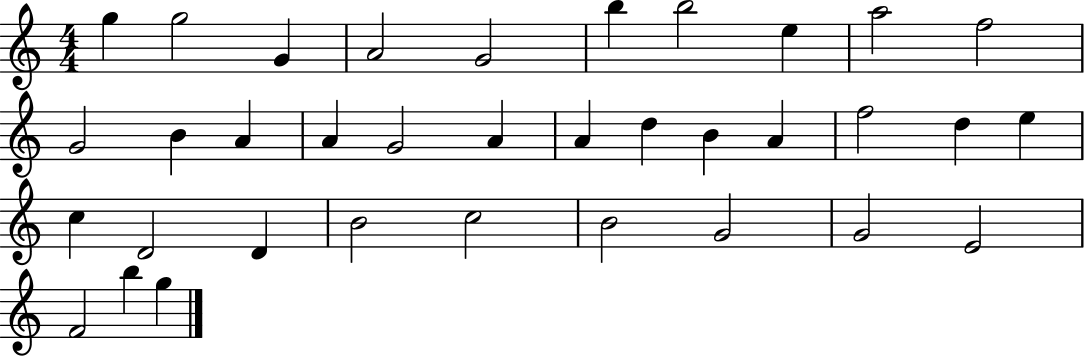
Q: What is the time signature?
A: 4/4